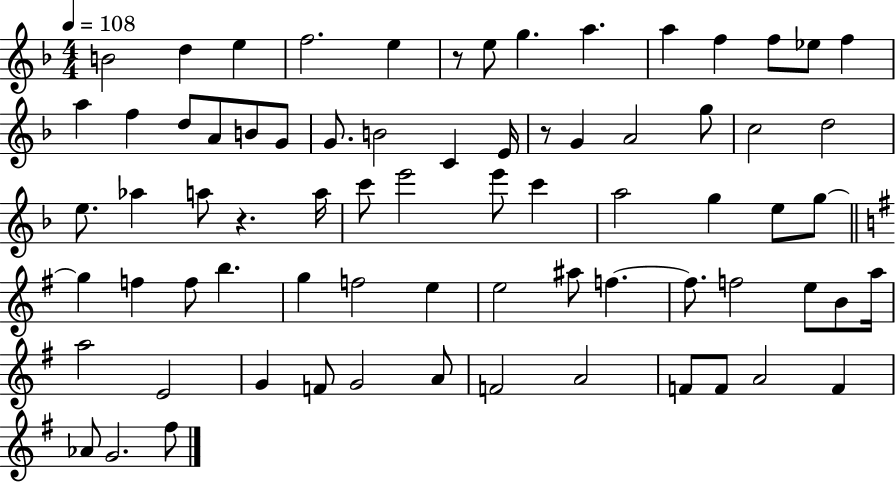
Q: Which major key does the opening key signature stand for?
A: F major